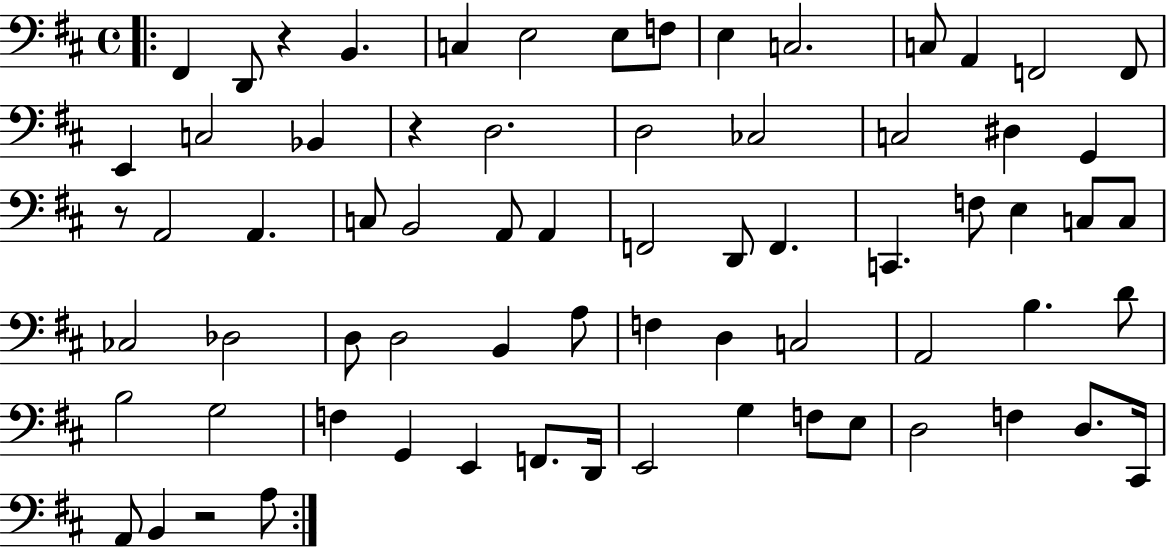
F#2/q D2/e R/q B2/q. C3/q E3/h E3/e F3/e E3/q C3/h. C3/e A2/q F2/h F2/e E2/q C3/h Bb2/q R/q D3/h. D3/h Cb3/h C3/h D#3/q G2/q R/e A2/h A2/q. C3/e B2/h A2/e A2/q F2/h D2/e F2/q. C2/q. F3/e E3/q C3/e C3/e Cb3/h Db3/h D3/e D3/h B2/q A3/e F3/q D3/q C3/h A2/h B3/q. D4/e B3/h G3/h F3/q G2/q E2/q F2/e. D2/s E2/h G3/q F3/e E3/e D3/h F3/q D3/e. C#2/s A2/e B2/q R/h A3/e